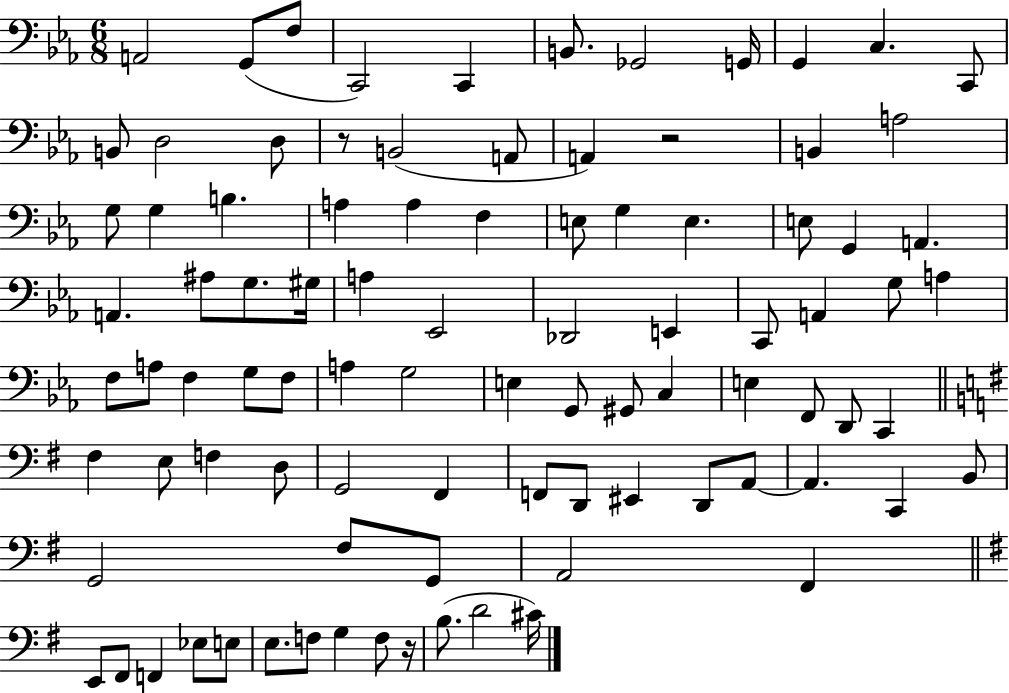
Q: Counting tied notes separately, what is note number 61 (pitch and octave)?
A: F3